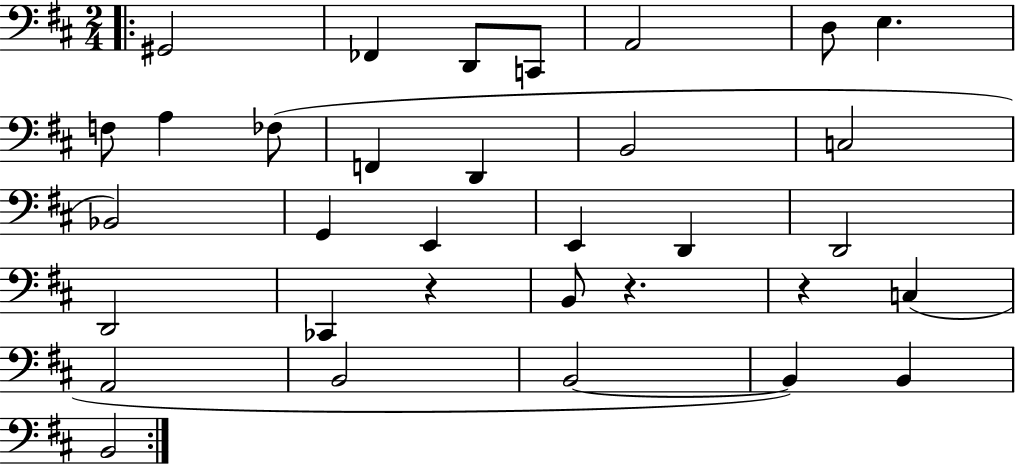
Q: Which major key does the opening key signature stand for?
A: D major